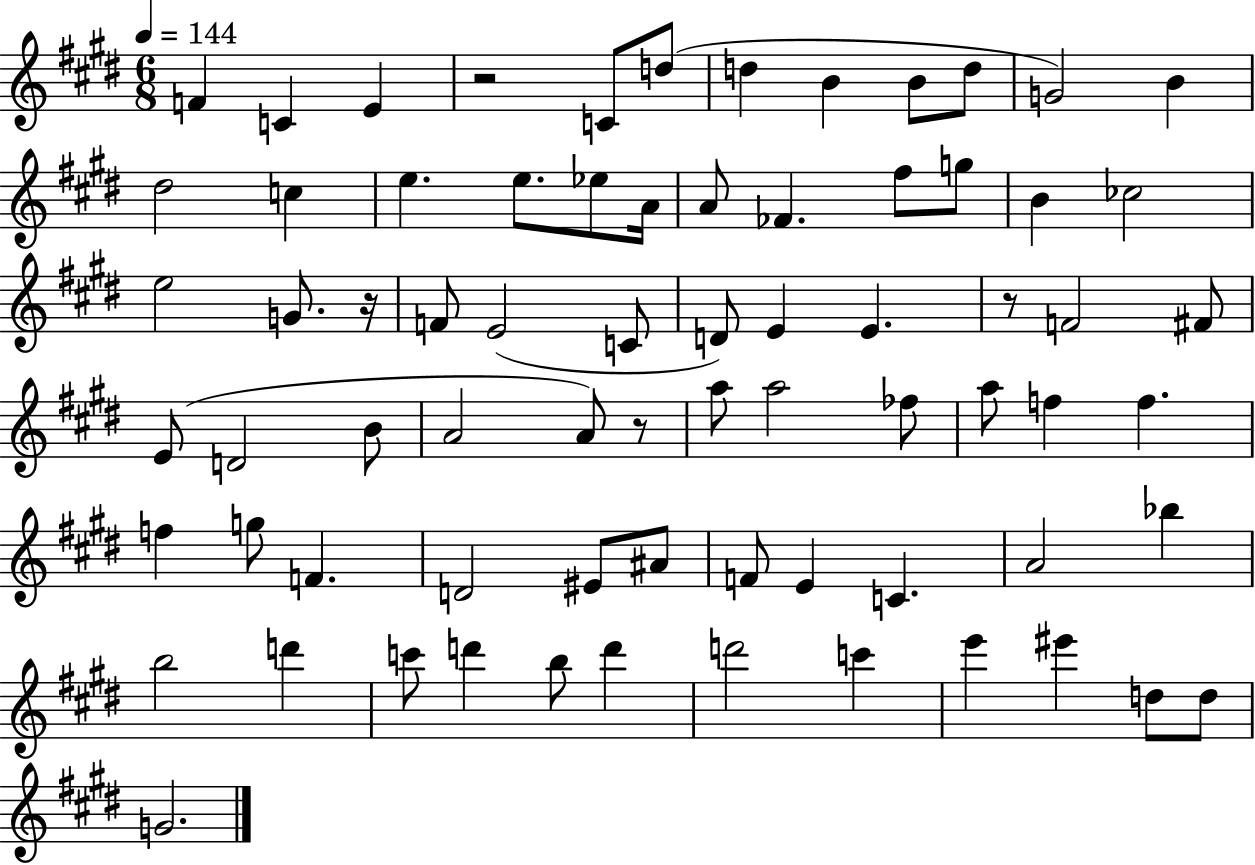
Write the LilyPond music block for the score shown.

{
  \clef treble
  \numericTimeSignature
  \time 6/8
  \key e \major
  \tempo 4 = 144
  f'4 c'4 e'4 | r2 c'8 d''8( | d''4 b'4 b'8 d''8 | g'2) b'4 | \break dis''2 c''4 | e''4. e''8. ees''8 a'16 | a'8 fes'4. fis''8 g''8 | b'4 ces''2 | \break e''2 g'8. r16 | f'8 e'2( c'8 | d'8) e'4 e'4. | r8 f'2 fis'8 | \break e'8( d'2 b'8 | a'2 a'8) r8 | a''8 a''2 fes''8 | a''8 f''4 f''4. | \break f''4 g''8 f'4. | d'2 eis'8 ais'8 | f'8 e'4 c'4. | a'2 bes''4 | \break b''2 d'''4 | c'''8 d'''4 b''8 d'''4 | d'''2 c'''4 | e'''4 eis'''4 d''8 d''8 | \break g'2. | \bar "|."
}